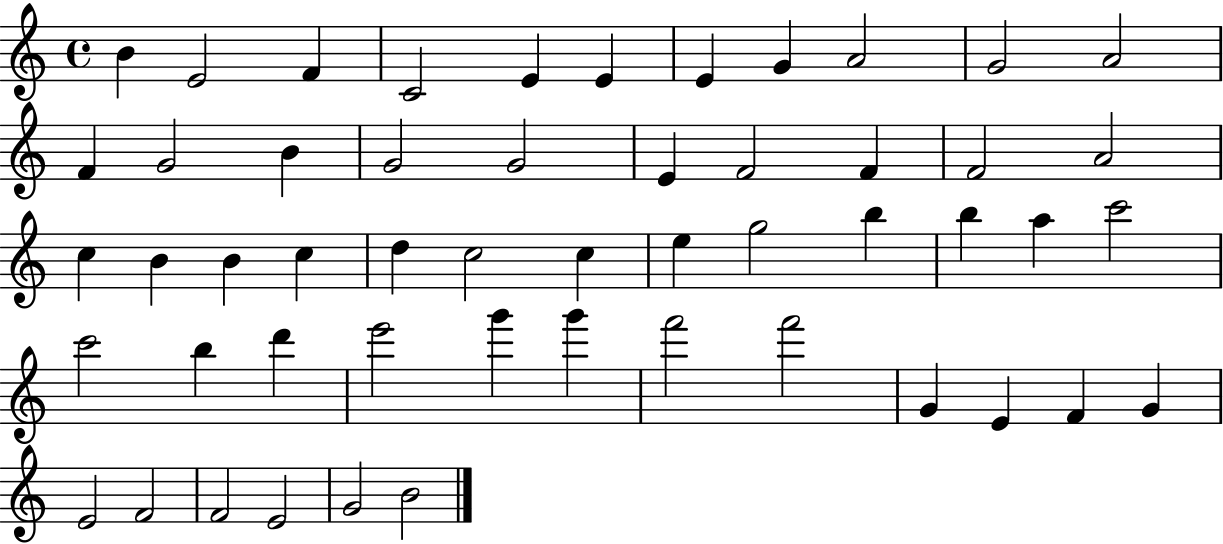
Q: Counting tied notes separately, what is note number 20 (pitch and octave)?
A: F4